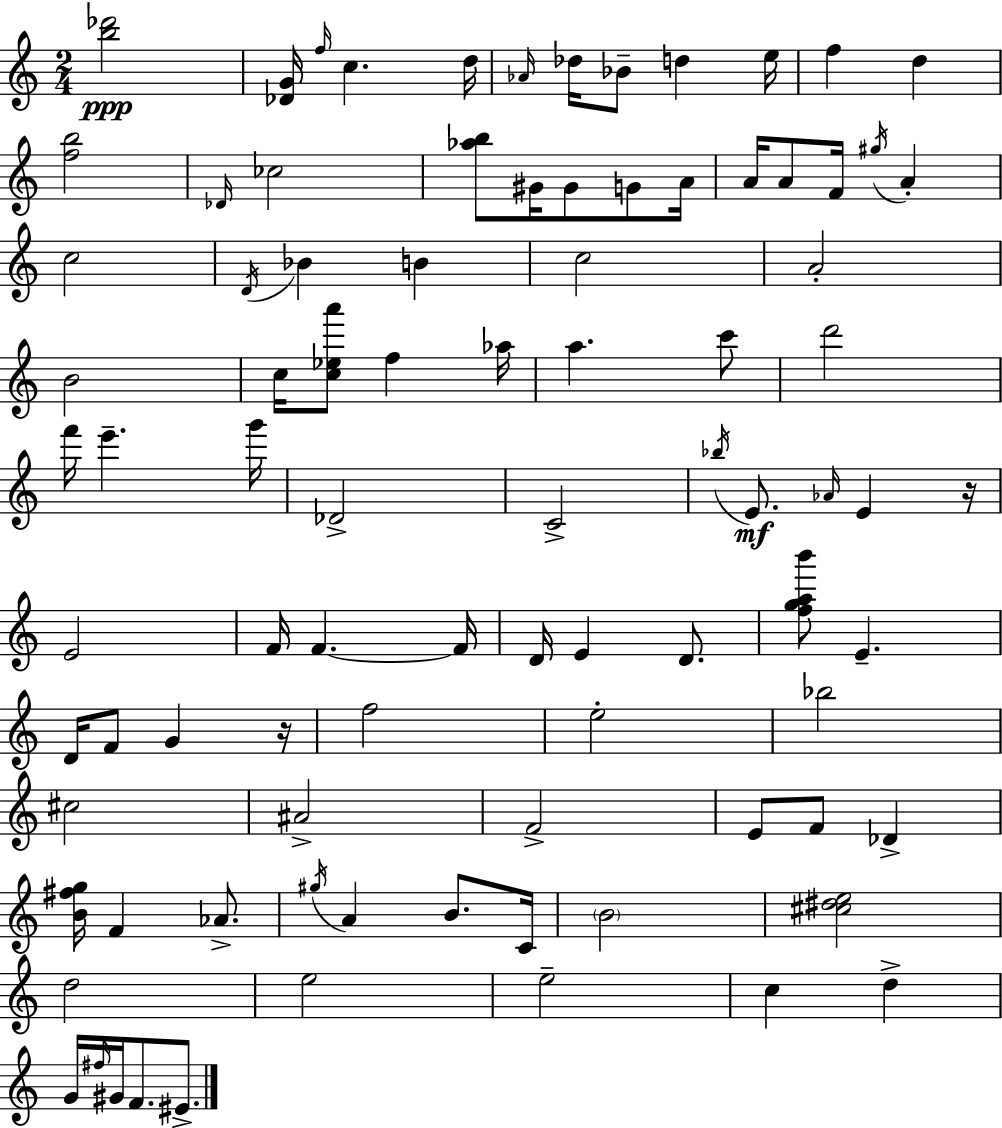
X:1
T:
M:2/4
L:1/8
K:Am
!ppp![b_d']4 | [_DG]/2 {f/2} c3 =d/2 | {_A/2} _d/2 !tenuto!_B =d2 e/2 | f2 d2 |
[fb]4 | {_D/2} _c4 | [_ab] ^G/2 ^G =G =A/2 | A/2 A F/2 {/^g/2} .A2 |
c4 | {/D/2} _B2 =B2 | c4 | .A4 |
B4 | c/2 [c_ea'] f2 _a/2 | a3 c' | d'4 |
f'/2 !tenuto!e'3 g'/2 | !accent!_D4 | !accent!C4 | {/_b/2} !mf!E3/2 {_A/2} E2 z/2 |
E4 | F/2 F3- F/2 | D/2 E2 D3/2 | [fgab'] !tenuto!E3 |
D/2 F G2 z/2 | f4 | .e4 | _b4 |
^c4 | !accent!^A4 | !accent!F4 | E F !accent!_D2 |
[B^fg]/2 =F2 !accent!_A3/2 | {/^g/2} A2 B3/2 C/2 | B4 | [^c^de]4 |
d4 | e4 | !tenuto!e4 | c2 !accent!d2 |
G/2 {^f/2} ^G/2 =F3/2 !accent!^E3/2 |]